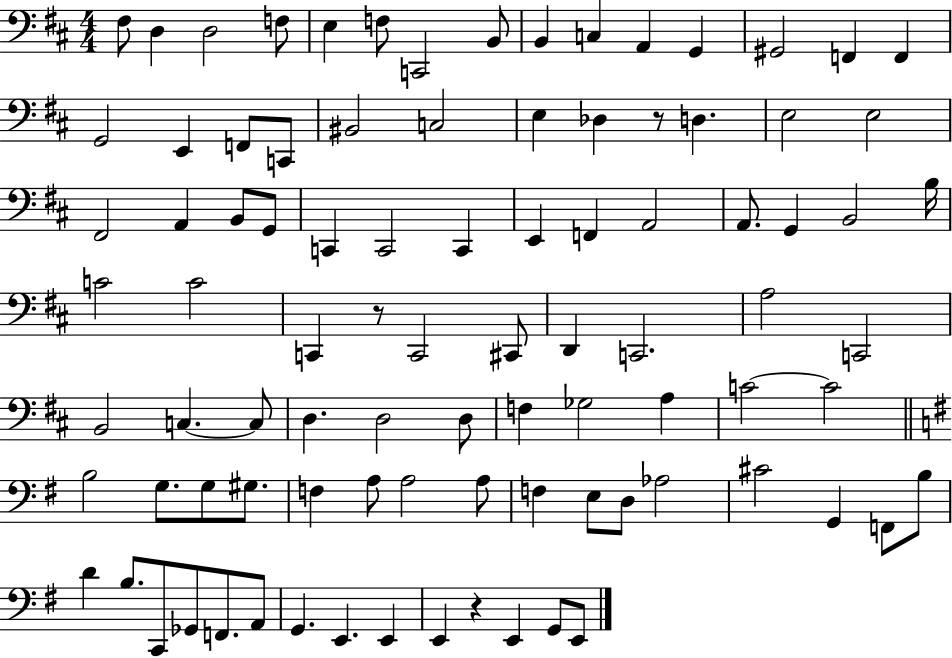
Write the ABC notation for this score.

X:1
T:
M:4/4
L:1/8
K:D clef=bass
F, D,2 D,4 =F, | E,2 =F, =C,,4 B,, | B,,2 =C,2 A,,2 G,,2 | ^G,,4 =F,,2 =F,,2 |
G,,4 E,,2 =F,, =C,, | ^B,,4 =C,4 | E,2 _D,2 z =D,3 | E,4 E,4 |
F,,4 A,,2 B,, G,, | =C,,2 =C,,4 =C,,2 | E,,2 =F,,2 A,,4 | A,,3/2 G,,2 B,,4 B,/2 |
=C4 =C4 | =C,,2 z =C,,4 ^C,, | D,,2 =C,,6 | A,4 =C,,4 |
B,,4 =C,3- =C, | D,3 D,4 D, | =F,2 _G,4 A,2 | =C4- =C4 ||
K:G clef=bass
B,4 G,3/2 G, ^G,3/2 | =F,2 A, A,4 A, | =F,2 E, D, _A,4 | ^C4 G,,2 =F,, B, |
D2 B,3/2 C,, _G,, =F,,3/2 A,, | G,,3 E,,3 E,,2 | E,,2 z2 E,,2 G,, E,, |]